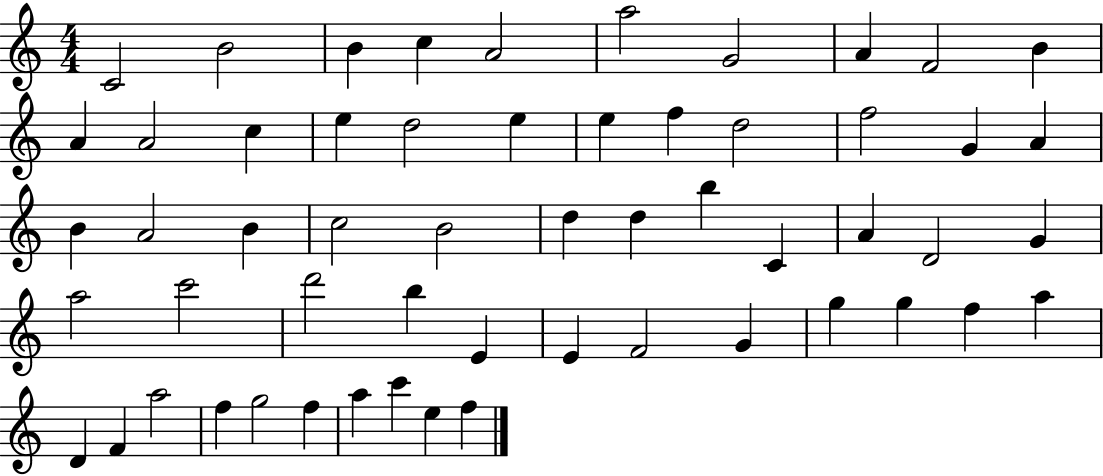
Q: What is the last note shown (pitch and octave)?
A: F5